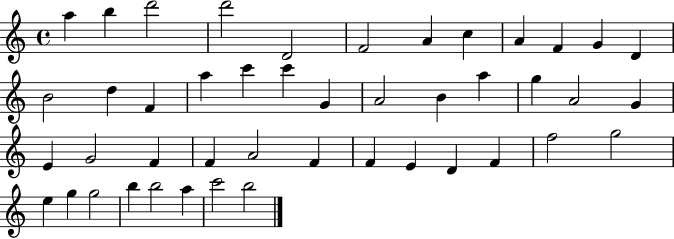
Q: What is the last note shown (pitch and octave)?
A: B5